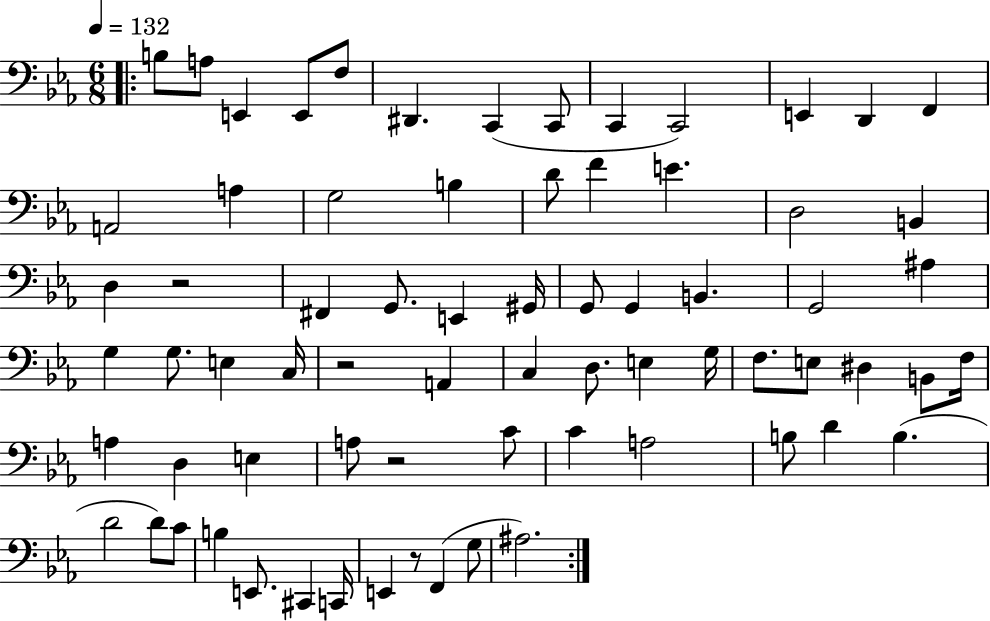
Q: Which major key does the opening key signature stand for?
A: Eb major